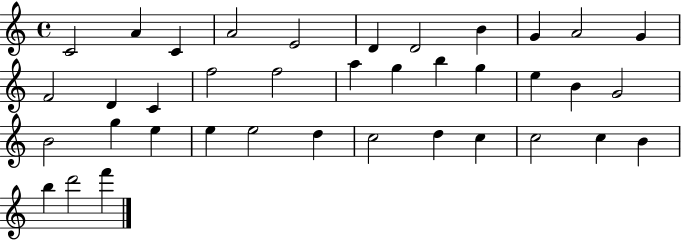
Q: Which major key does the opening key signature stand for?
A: C major